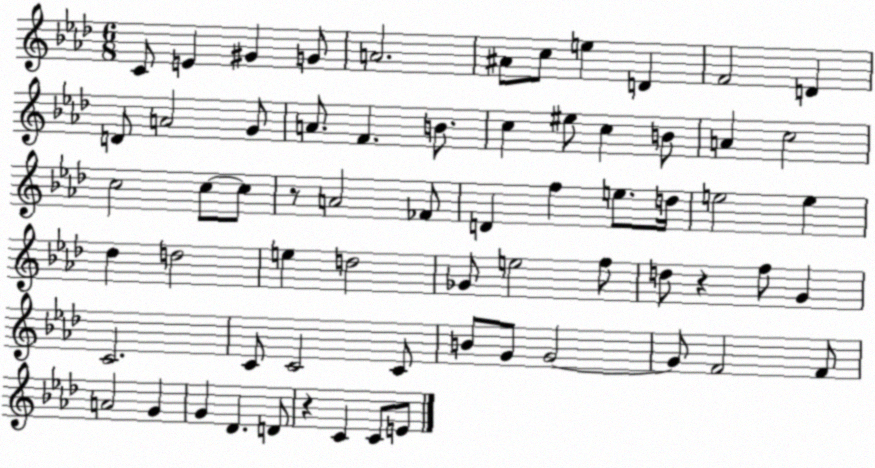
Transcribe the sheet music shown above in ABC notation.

X:1
T:
M:6/8
L:1/8
K:Ab
C =E2 ^G2 =G | =A6 | ^A c =e2 =D2 | F4 =D2 |
=D =A4 G | =A3/2 F3 =B3/2 | c2 ^e c2 =B | =A2 c4 |
c4 c- c | z =A4 _F | =D2 f2 =e3/2 =d/2 | =e4 =e2 |
d2 =d4 | =e2 =d4 | _G =e4 f | =d z2 f G2 |
C6 | C C4 C | =B G G4- | G F4 F |
=A4 G2 | G2 D3 =D | z2 C2 C =E |]